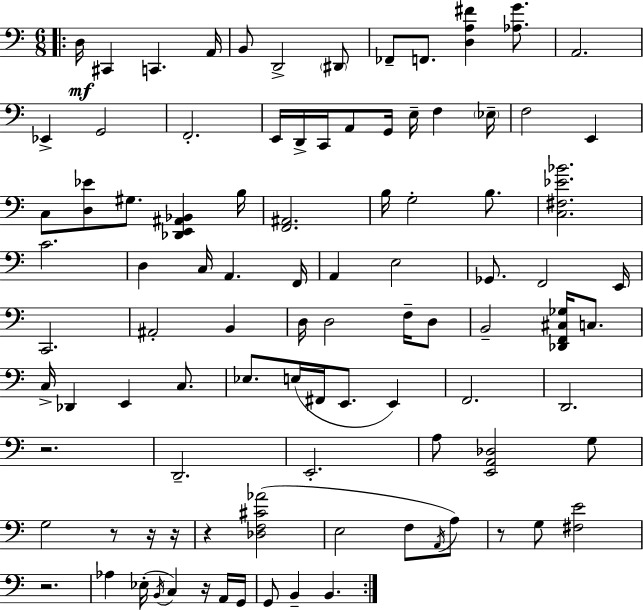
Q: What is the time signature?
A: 6/8